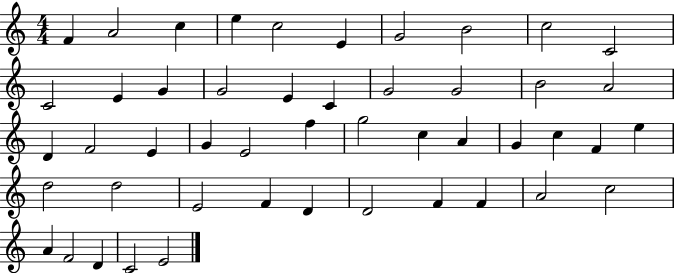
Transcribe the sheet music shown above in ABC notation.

X:1
T:
M:4/4
L:1/8
K:C
F2 A4 c2 | e2 c4 E2 | G4 B4 | c4 C4 |
C4 E2 G2 | G4 E2 C2 | G4 G4 | B4 A4 |
D2 F4 E2 | G2 E4 f2 | g4 c2 A2 | G2 c2 F2 e2 |
d4 d4 | E4 F2 D2 | D4 F2 F2 | A4 c4 |
A2 F4 D2 | C4 E4 |]